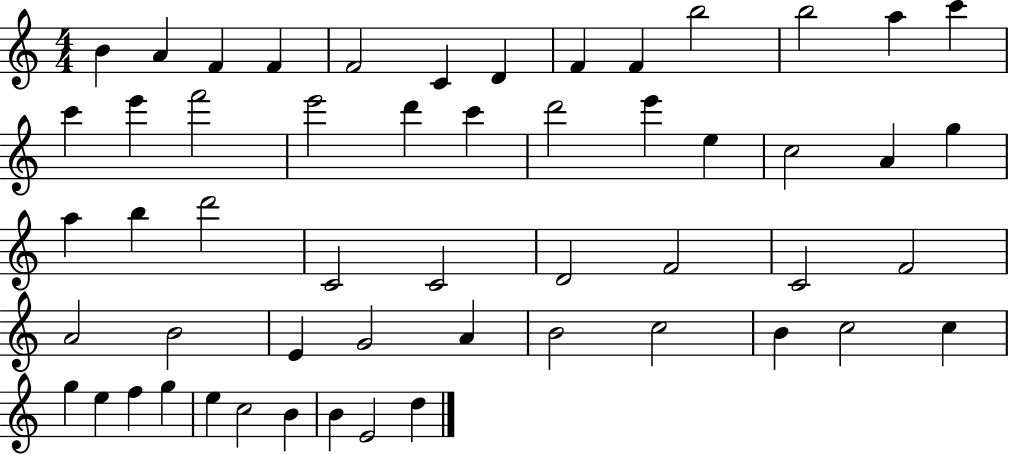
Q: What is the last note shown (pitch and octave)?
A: D5